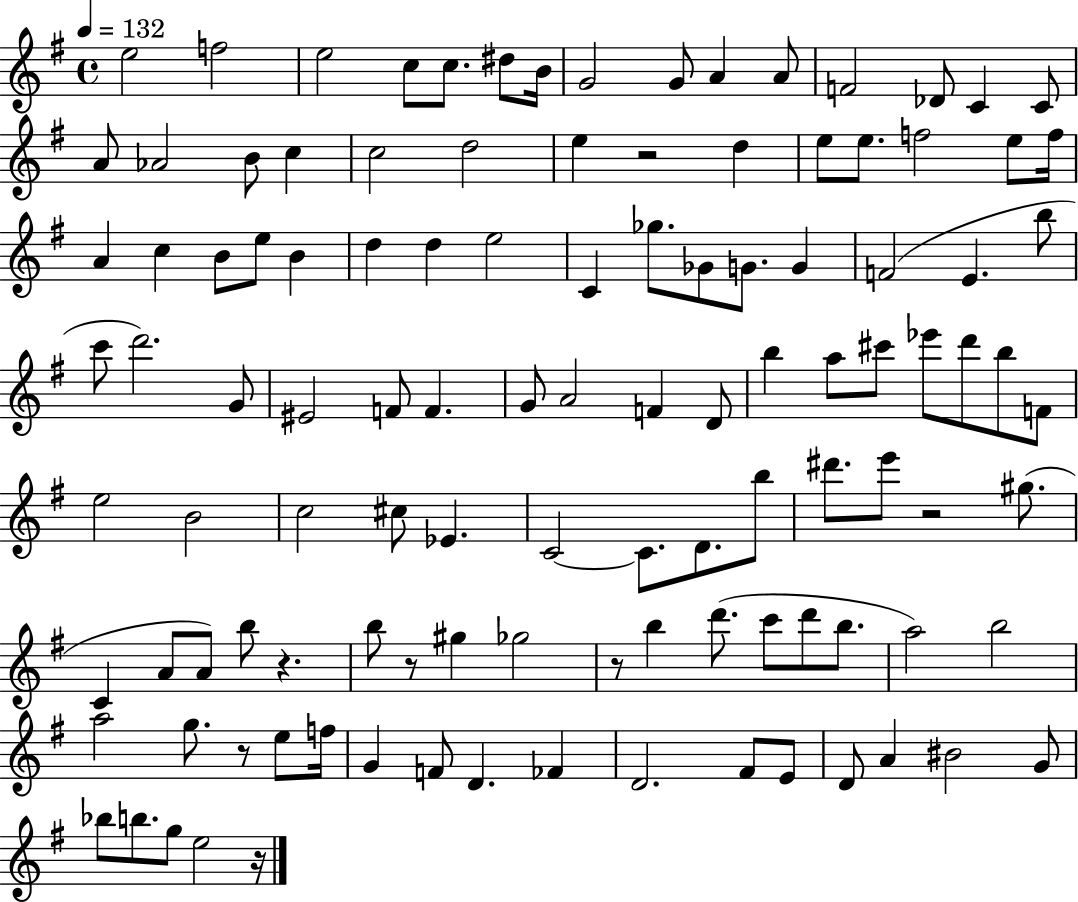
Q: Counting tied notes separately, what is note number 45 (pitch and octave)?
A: C6